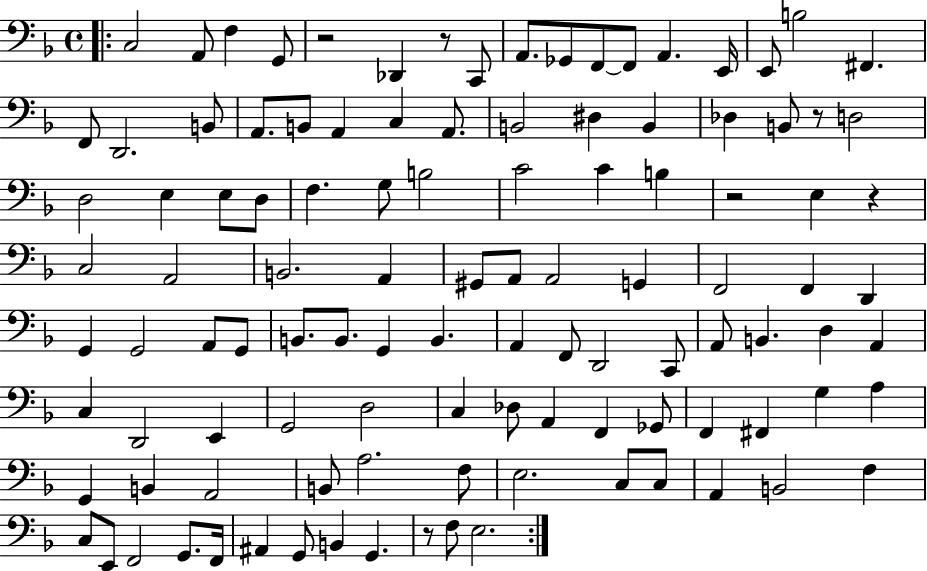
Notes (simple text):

C3/h A2/e F3/q G2/e R/h Db2/q R/e C2/e A2/e. Gb2/e F2/e F2/e A2/q. E2/s E2/e B3/h F#2/q. F2/e D2/h. B2/e A2/e. B2/e A2/q C3/q A2/e. B2/h D#3/q B2/q Db3/q B2/e R/e D3/h D3/h E3/q E3/e D3/e F3/q. G3/e B3/h C4/h C4/q B3/q R/h E3/q R/q C3/h A2/h B2/h. A2/q G#2/e A2/e A2/h G2/q F2/h F2/q D2/q G2/q G2/h A2/e G2/e B2/e. B2/e. G2/q B2/q. A2/q F2/e D2/h C2/e A2/e B2/q. D3/q A2/q C3/q D2/h E2/q G2/h D3/h C3/q Db3/e A2/q F2/q Gb2/e F2/q F#2/q G3/q A3/q G2/q B2/q A2/h B2/e A3/h. F3/e E3/h. C3/e C3/e A2/q B2/h F3/q C3/e E2/e F2/h G2/e. F2/s A#2/q G2/e B2/q G2/q. R/e F3/e E3/h.